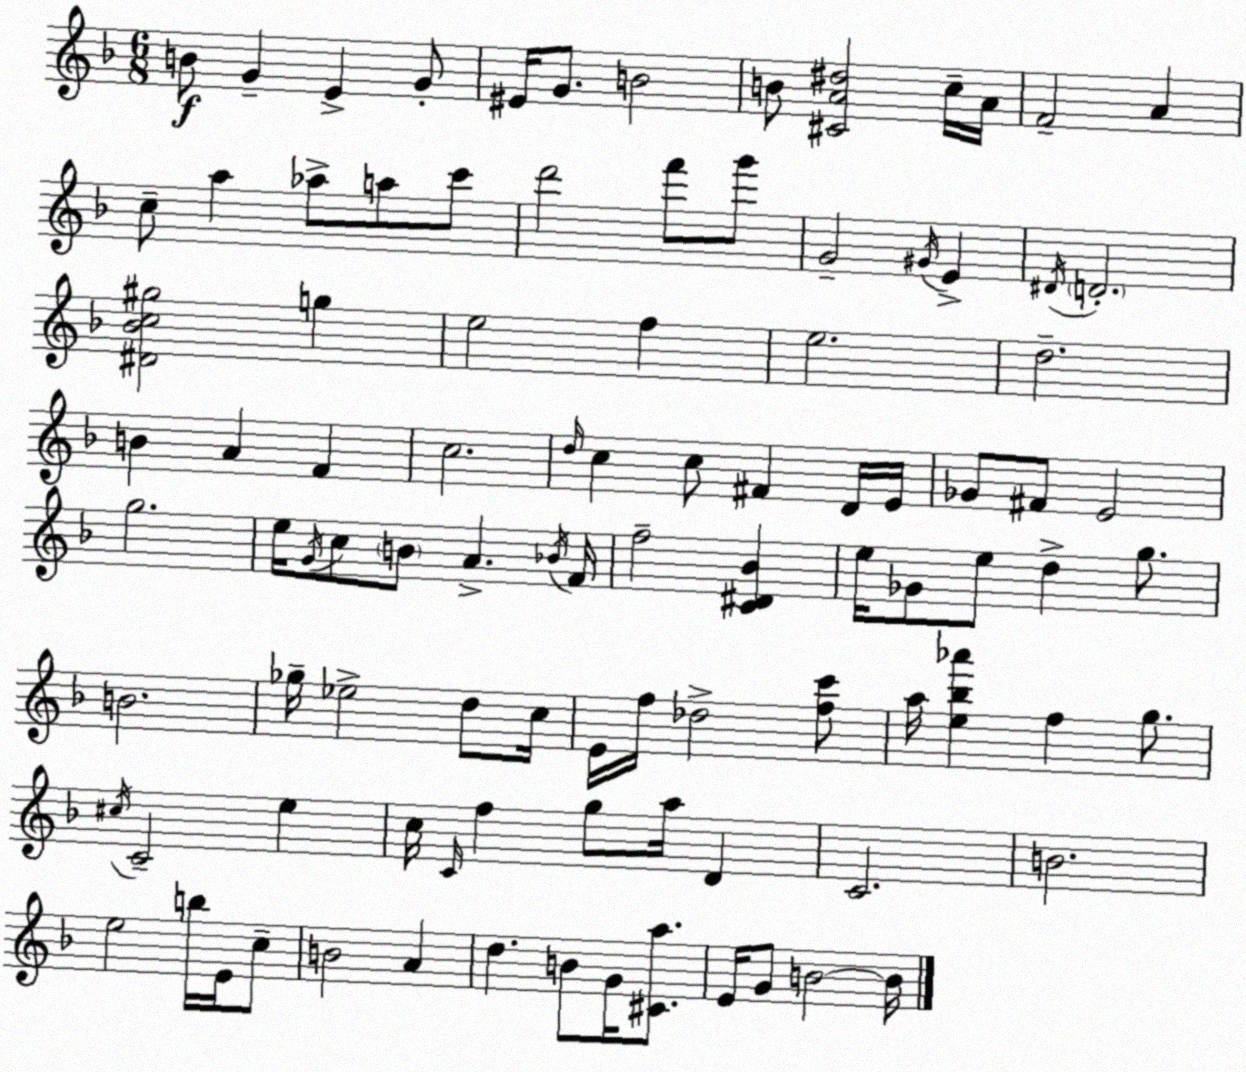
X:1
T:
M:6/8
L:1/8
K:Dm
!f!=B !tenuto!G2 !accent!E2 .G | ^E/2 G3/2 =B4 | =B [^CA^d]4 !tenuto!=c/2 A/2 | !tenuto!F4 A2 |
!tenuto!c a2 !accent!_a =a c' | d'4 f' g' | !tenuto!G4 {/^G/2} !accent!E2 | {/^D/2} .=D6 |
[^DBc^g]4 =g2 | e4 f2 | e6 | !tenuto!d6 |
=B2 A2 F2 | c6 | {d/2} c2 c ^F2 D/2 E/2 | _G ^F E4 |
g6 | e/2 {/G/2} c =B !accent!A3 {/_B/2} F/2 | !tenuto!f4 [C^DB]2 | e/2 _G e !accent!d2 =g3/2 |
=B6 | !tenuto!_g/2 !accent!_e4 d c/2 | E/2 f/2 !accent!_d4 [fc'] | a/2 [eb_a']2 f2 g3/2 |
{/^c/2} !tenuto!=C4 e2 | c/2 {C/2} f2 g a/2 D2 | C6 | =B6 |
e4 =b/2 E/2 !tenuto!c | =B4 A2 | d3 =B G/2 [^Ca]3/2 | E/2 G =B4- =B/2 |]